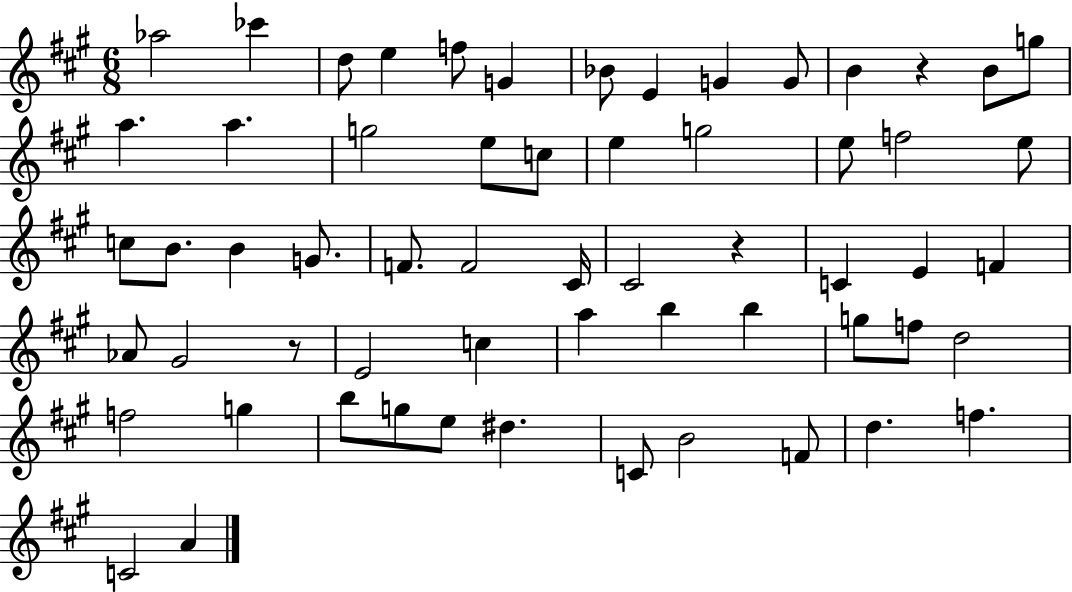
Ab5/h Cb6/q D5/e E5/q F5/e G4/q Bb4/e E4/q G4/q G4/e B4/q R/q B4/e G5/e A5/q. A5/q. G5/h E5/e C5/e E5/q G5/h E5/e F5/h E5/e C5/e B4/e. B4/q G4/e. F4/e. F4/h C#4/s C#4/h R/q C4/q E4/q F4/q Ab4/e G#4/h R/e E4/h C5/q A5/q B5/q B5/q G5/e F5/e D5/h F5/h G5/q B5/e G5/e E5/e D#5/q. C4/e B4/h F4/e D5/q. F5/q. C4/h A4/q